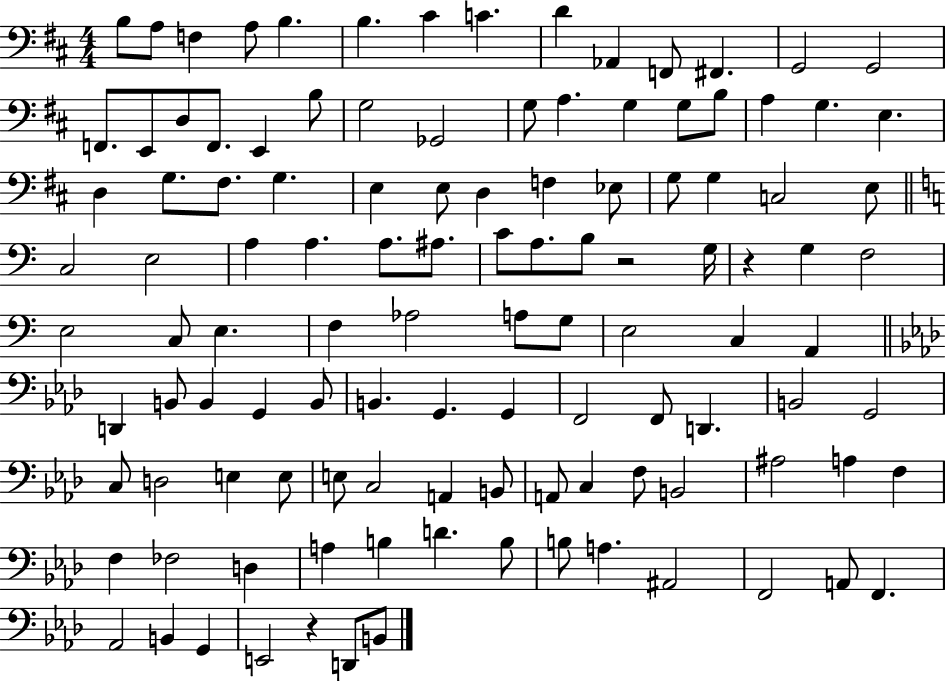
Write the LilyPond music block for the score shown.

{
  \clef bass
  \numericTimeSignature
  \time 4/4
  \key d \major
  b8 a8 f4 a8 b4. | b4. cis'4 c'4. | d'4 aes,4 f,8 fis,4. | g,2 g,2 | \break f,8. e,8 d8 f,8. e,4 b8 | g2 ges,2 | g8 a4. g4 g8 b8 | a4 g4. e4. | \break d4 g8. fis8. g4. | e4 e8 d4 f4 ees8 | g8 g4 c2 e8 | \bar "||" \break \key c \major c2 e2 | a4 a4. a8. ais8. | c'8 a8. b8 r2 g16 | r4 g4 f2 | \break e2 c8 e4. | f4 aes2 a8 g8 | e2 c4 a,4 | \bar "||" \break \key aes \major d,4 b,8 b,4 g,4 b,8 | b,4. g,4. g,4 | f,2 f,8 d,4. | b,2 g,2 | \break c8 d2 e4 e8 | e8 c2 a,4 b,8 | a,8 c4 f8 b,2 | ais2 a4 f4 | \break f4 fes2 d4 | a4 b4 d'4. b8 | b8 a4. ais,2 | f,2 a,8 f,4. | \break aes,2 b,4 g,4 | e,2 r4 d,8 b,8 | \bar "|."
}